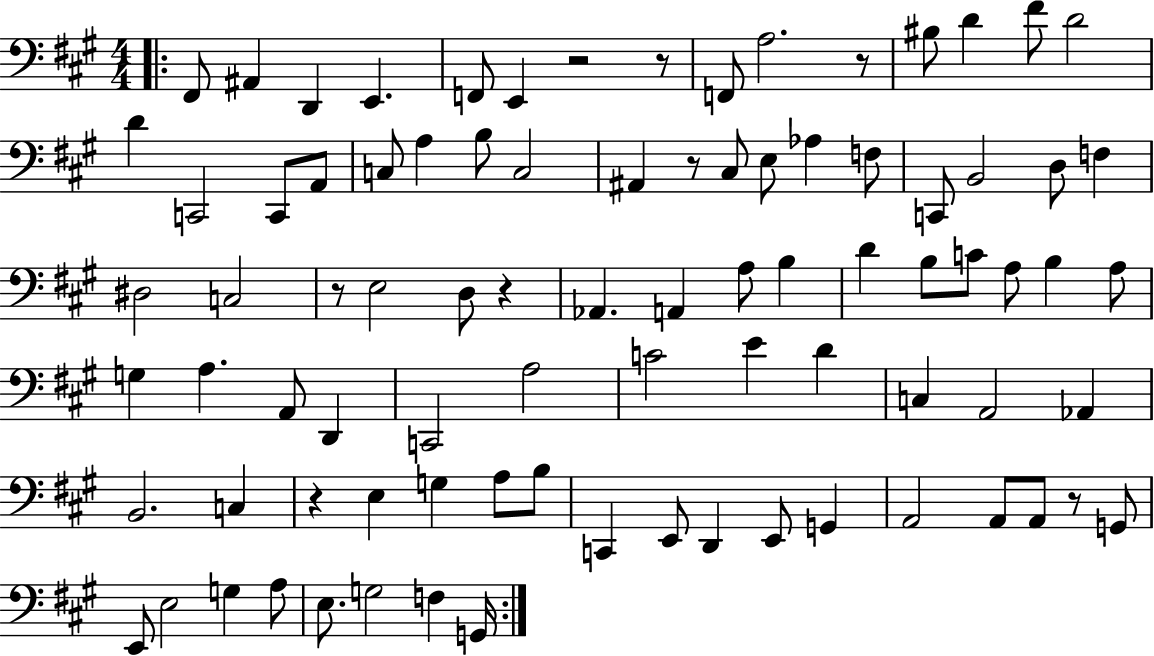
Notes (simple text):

F#2/e A#2/q D2/q E2/q. F2/e E2/q R/h R/e F2/e A3/h. R/e B#3/e D4/q F#4/e D4/h D4/q C2/h C2/e A2/e C3/e A3/q B3/e C3/h A#2/q R/e C#3/e E3/e Ab3/q F3/e C2/e B2/h D3/e F3/q D#3/h C3/h R/e E3/h D3/e R/q Ab2/q. A2/q A3/e B3/q D4/q B3/e C4/e A3/e B3/q A3/e G3/q A3/q. A2/e D2/q C2/h A3/h C4/h E4/q D4/q C3/q A2/h Ab2/q B2/h. C3/q R/q E3/q G3/q A3/e B3/e C2/q E2/e D2/q E2/e G2/q A2/h A2/e A2/e R/e G2/e E2/e E3/h G3/q A3/e E3/e. G3/h F3/q G2/s